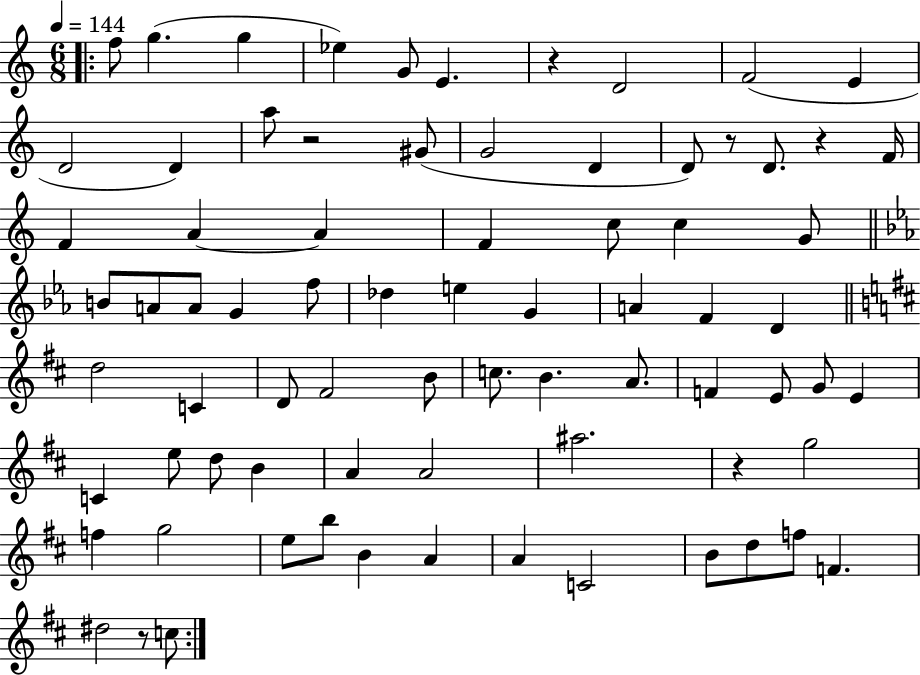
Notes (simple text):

F5/e G5/q. G5/q Eb5/q G4/e E4/q. R/q D4/h F4/h E4/q D4/h D4/q A5/e R/h G#4/e G4/h D4/q D4/e R/e D4/e. R/q F4/s F4/q A4/q A4/q F4/q C5/e C5/q G4/e B4/e A4/e A4/e G4/q F5/e Db5/q E5/q G4/q A4/q F4/q D4/q D5/h C4/q D4/e F#4/h B4/e C5/e. B4/q. A4/e. F4/q E4/e G4/e E4/q C4/q E5/e D5/e B4/q A4/q A4/h A#5/h. R/q G5/h F5/q G5/h E5/e B5/e B4/q A4/q A4/q C4/h B4/e D5/e F5/e F4/q. D#5/h R/e C5/e